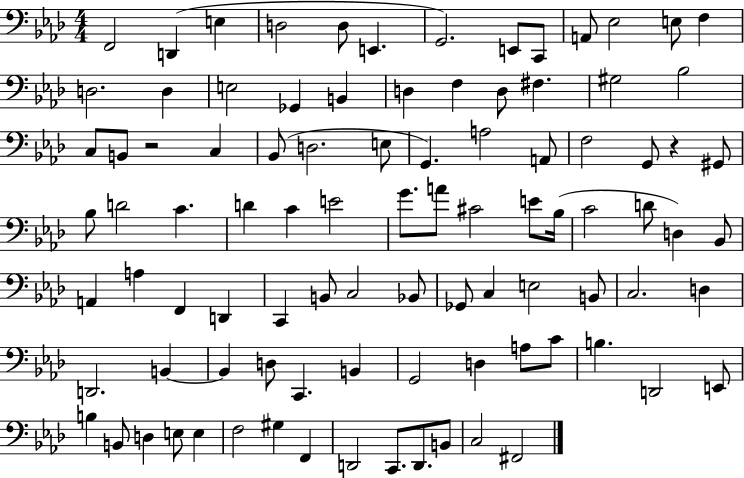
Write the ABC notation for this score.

X:1
T:
M:4/4
L:1/8
K:Ab clef=bass
F,,4 (=D,,2 =E,2 | =D,4 =D, =E,,3 | G,,6) =E,, C,, | =A,, E,4 =E, F,2 |
=D,6 =D,2 | =E,4 _G,,2 =B,,2 | =D,2 F,2 =D, ^F,3 | ^G,4 B,4 |
C, =B,, z4 C,2 | (B,, =D,6 =E, | G,,3) =A,4 =A,, | F,4 G,, z2 ^G,, |
B, =D4 C3 | =D2 C2 =E4 | G3/2 =A ^C4 =E (B,/2 | C4 =D =D,2) B,, |
=A,,2 =A,2 F,,2 =D,,2 | C,,2 =B,, C,4 _B,, | _G,, C,2 =E,4 =B,, | C,6 =D,2 |
=D,,6 =B,,2- | =B,,2 =D, C,,3 =B,,2 | G,,4 =D,2 =A, C | =B,3 =D,,4 =E,, |
=B,2 =B,, =D,2 =E, =E,2 | F,4 ^G,2 F,,2 | =D,,4 C,,3/2 =D,,3/2 =B,, | C,4 ^F,,4 |]